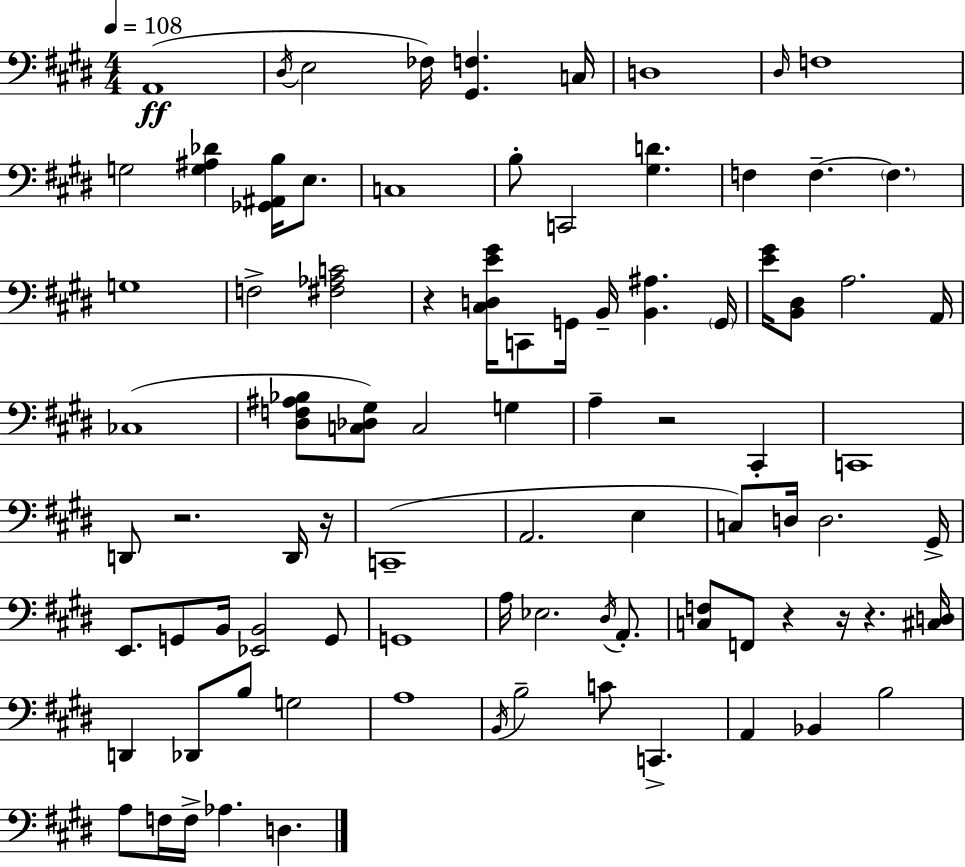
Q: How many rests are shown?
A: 7